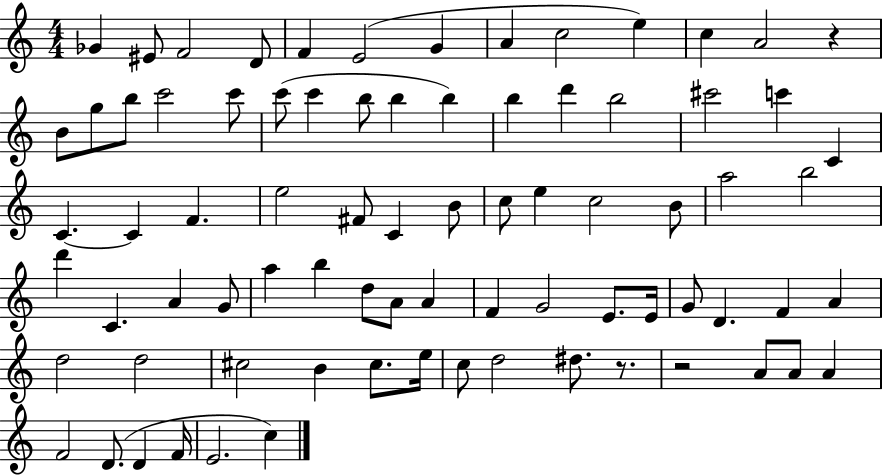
Gb4/q E#4/e F4/h D4/e F4/q E4/h G4/q A4/q C5/h E5/q C5/q A4/h R/q B4/e G5/e B5/e C6/h C6/e C6/e C6/q B5/e B5/q B5/q B5/q D6/q B5/h C#6/h C6/q C4/q C4/q. C4/q F4/q. E5/h F#4/e C4/q B4/e C5/e E5/q C5/h B4/e A5/h B5/h D6/q C4/q. A4/q G4/e A5/q B5/q D5/e A4/e A4/q F4/q G4/h E4/e. E4/s G4/e D4/q. F4/q A4/q D5/h D5/h C#5/h B4/q C#5/e. E5/s C5/e D5/h D#5/e. R/e. R/h A4/e A4/e A4/q F4/h D4/e. D4/q F4/s E4/h. C5/q